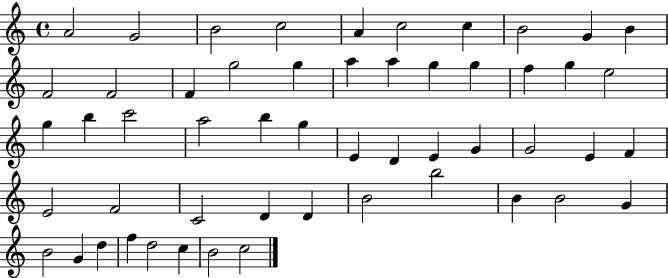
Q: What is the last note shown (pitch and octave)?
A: C5